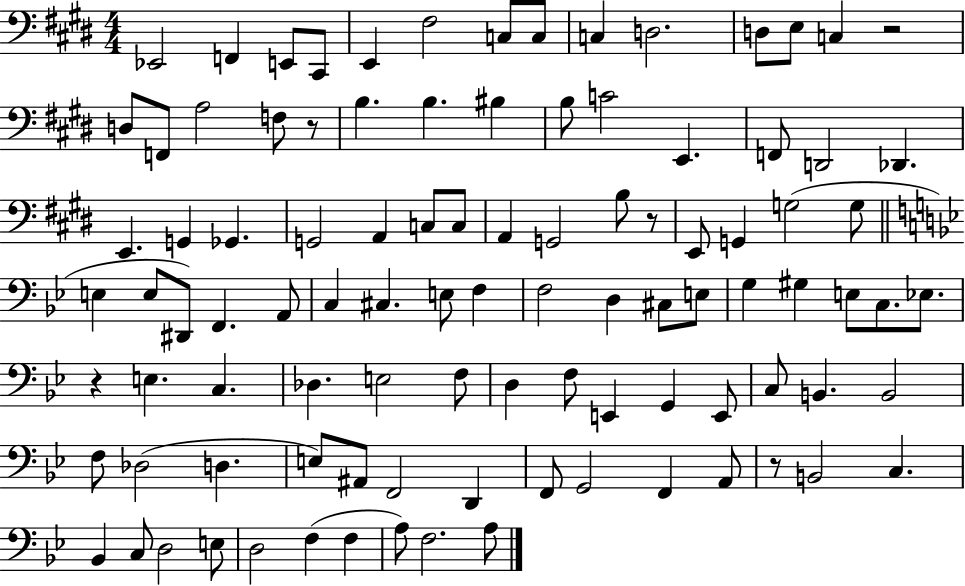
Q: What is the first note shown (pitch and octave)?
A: Eb2